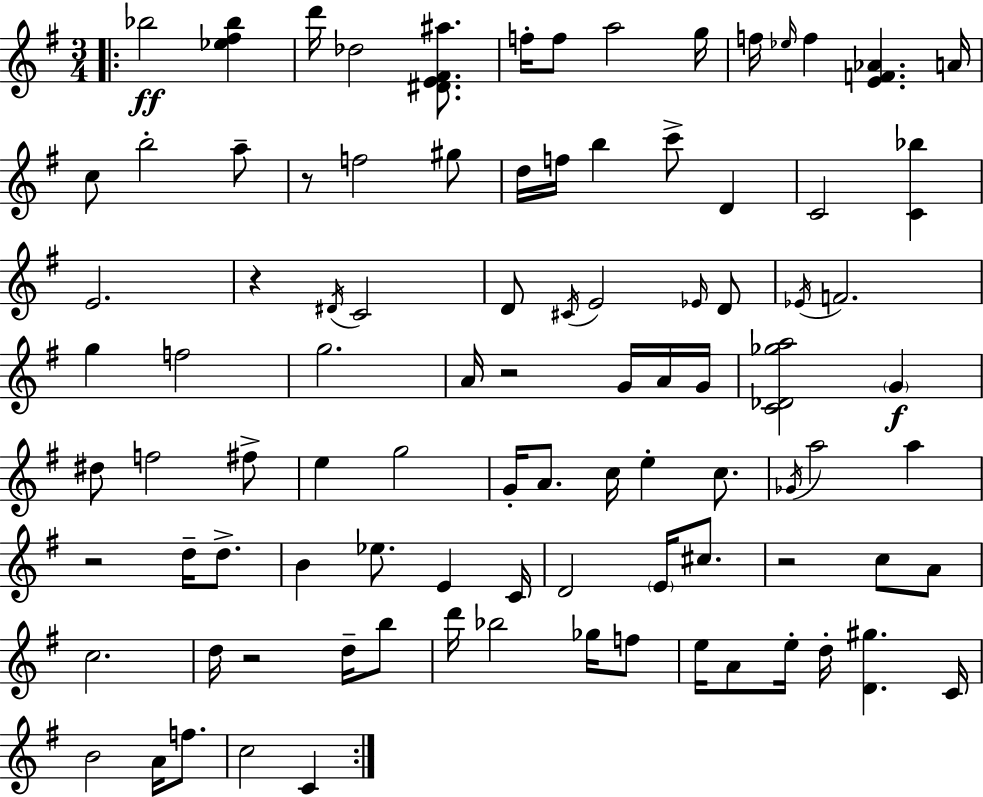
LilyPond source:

{
  \clef treble
  \numericTimeSignature
  \time 3/4
  \key e \minor
  \repeat volta 2 { \bar ".|:" bes''2\ff <ees'' fis'' bes''>4 | d'''16 des''2 <dis' e' fis' ais''>8. | f''16-. f''8 a''2 g''16 | f''16 \grace { ees''16 } f''4 <e' f' aes'>4. a'16 | \break c''8 b''2-. a''8-- | r8 f''2 gis''8 | d''16 f''16 b''4 c'''8-> d'4 | c'2 <c' bes''>4 | \break e'2. | r4 \acciaccatura { dis'16 } c'2 | d'8 \acciaccatura { cis'16 } e'2 \grace { ees'16 } d'8 | \acciaccatura { ees'16 } f'2. | \break g''4 f''2 | g''2. | a'16 r2 g'16 a'16 g'16 | <c' des' ges'' a''>2 \parenthesize g'4\f | \break dis''8 f''2 fis''8-> | e''4 g''2 | g'16-. a'8. c''16 e''4-. c''8. | \acciaccatura { ges'16 } a''2 a''4 | \break r2 d''16-- d''8.-> | b'4 ees''8. e'4 c'16 | d'2 \parenthesize e'16 cis''8. | r2 c''8 a'8 | \break c''2. | d''16 r2 d''16-- b''8 | d'''16 bes''2 ges''16 f''8 | e''16 a'8 e''16-. d''16-. <d' gis''>4. c'16 | \break b'2 a'16 f''8. | c''2 c'4 | }
}